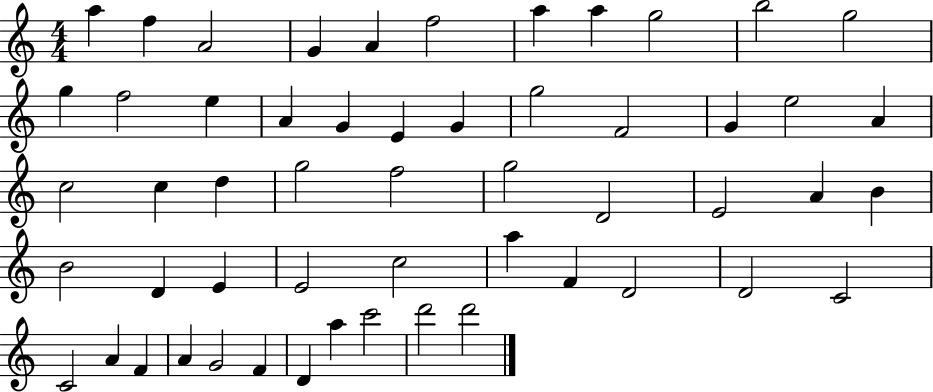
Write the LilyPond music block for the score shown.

{
  \clef treble
  \numericTimeSignature
  \time 4/4
  \key c \major
  a''4 f''4 a'2 | g'4 a'4 f''2 | a''4 a''4 g''2 | b''2 g''2 | \break g''4 f''2 e''4 | a'4 g'4 e'4 g'4 | g''2 f'2 | g'4 e''2 a'4 | \break c''2 c''4 d''4 | g''2 f''2 | g''2 d'2 | e'2 a'4 b'4 | \break b'2 d'4 e'4 | e'2 c''2 | a''4 f'4 d'2 | d'2 c'2 | \break c'2 a'4 f'4 | a'4 g'2 f'4 | d'4 a''4 c'''2 | d'''2 d'''2 | \break \bar "|."
}